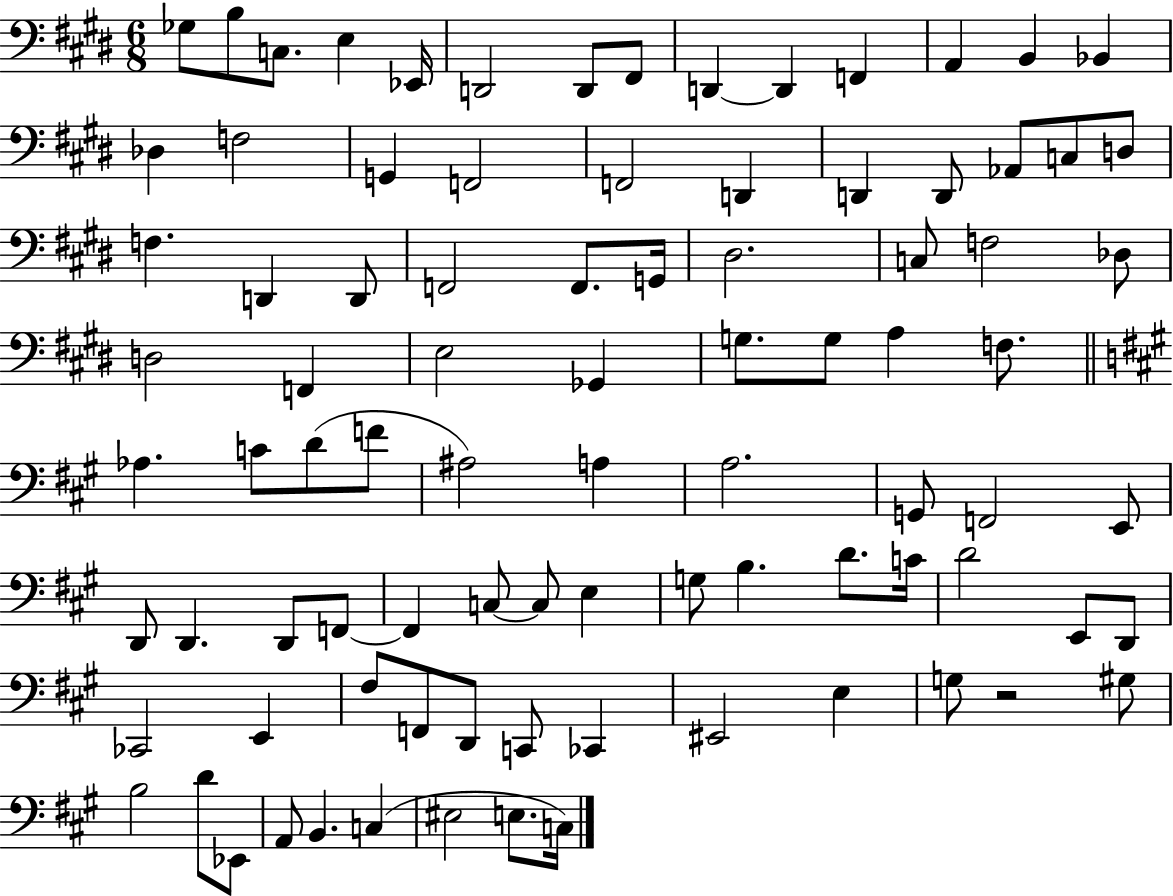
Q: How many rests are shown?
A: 1